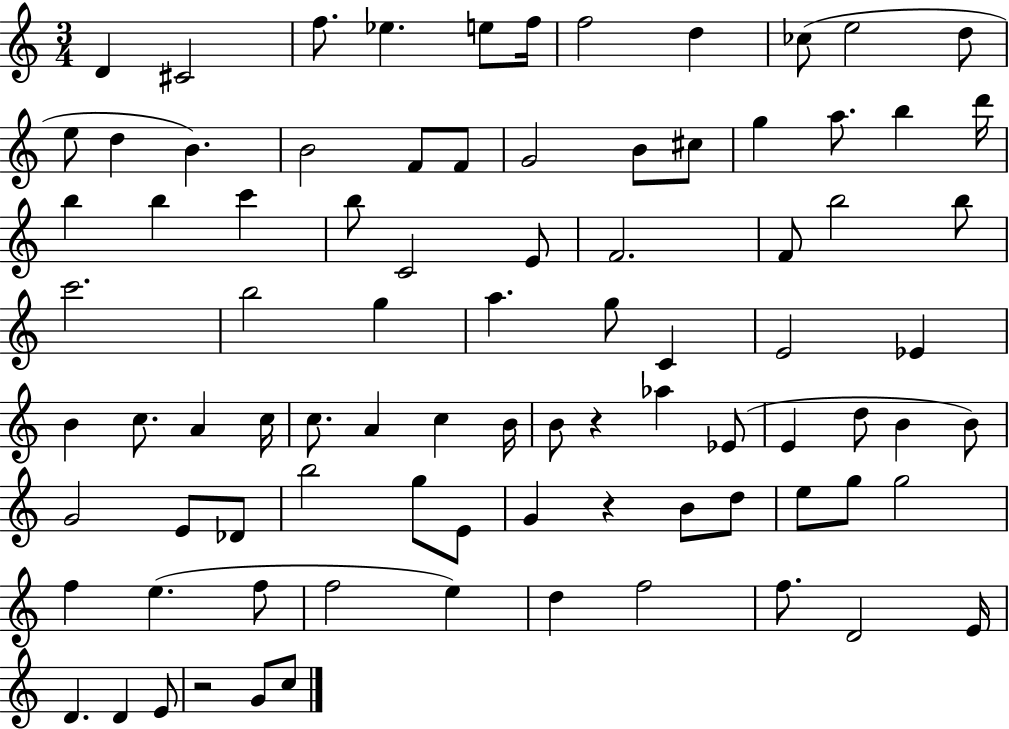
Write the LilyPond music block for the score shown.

{
  \clef treble
  \numericTimeSignature
  \time 3/4
  \key c \major
  d'4 cis'2 | f''8. ees''4. e''8 f''16 | f''2 d''4 | ces''8( e''2 d''8 | \break e''8 d''4 b'4.) | b'2 f'8 f'8 | g'2 b'8 cis''8 | g''4 a''8. b''4 d'''16 | \break b''4 b''4 c'''4 | b''8 c'2 e'8 | f'2. | f'8 b''2 b''8 | \break c'''2. | b''2 g''4 | a''4. g''8 c'4 | e'2 ees'4 | \break b'4 c''8. a'4 c''16 | c''8. a'4 c''4 b'16 | b'8 r4 aes''4 ees'8( | e'4 d''8 b'4 b'8) | \break g'2 e'8 des'8 | b''2 g''8 e'8 | g'4 r4 b'8 d''8 | e''8 g''8 g''2 | \break f''4 e''4.( f''8 | f''2 e''4) | d''4 f''2 | f''8. d'2 e'16 | \break d'4. d'4 e'8 | r2 g'8 c''8 | \bar "|."
}